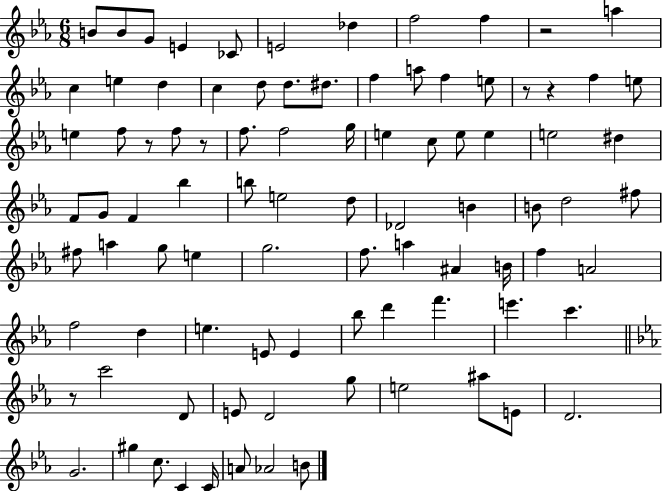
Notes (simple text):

B4/e B4/e G4/e E4/q Cb4/e E4/h Db5/q F5/h F5/q R/h A5/q C5/q E5/q D5/q C5/q D5/e D5/e. D#5/e. F5/q A5/e F5/q E5/e R/e R/q F5/q E5/e E5/q F5/e R/e F5/e R/e F5/e. F5/h G5/s E5/q C5/e E5/e E5/q E5/h D#5/q F4/e G4/e F4/q Bb5/q B5/e E5/h D5/e Db4/h B4/q B4/e D5/h F#5/e F#5/e A5/q G5/e E5/q G5/h. F5/e. A5/q A#4/q B4/s F5/q A4/h F5/h D5/q E5/q. E4/e E4/q Bb5/e D6/q F6/q. E6/q. C6/q. R/e C6/h D4/e E4/e D4/h G5/e E5/h A#5/e E4/e D4/h. G4/h. G#5/q C5/e. C4/q C4/s A4/e Ab4/h B4/e